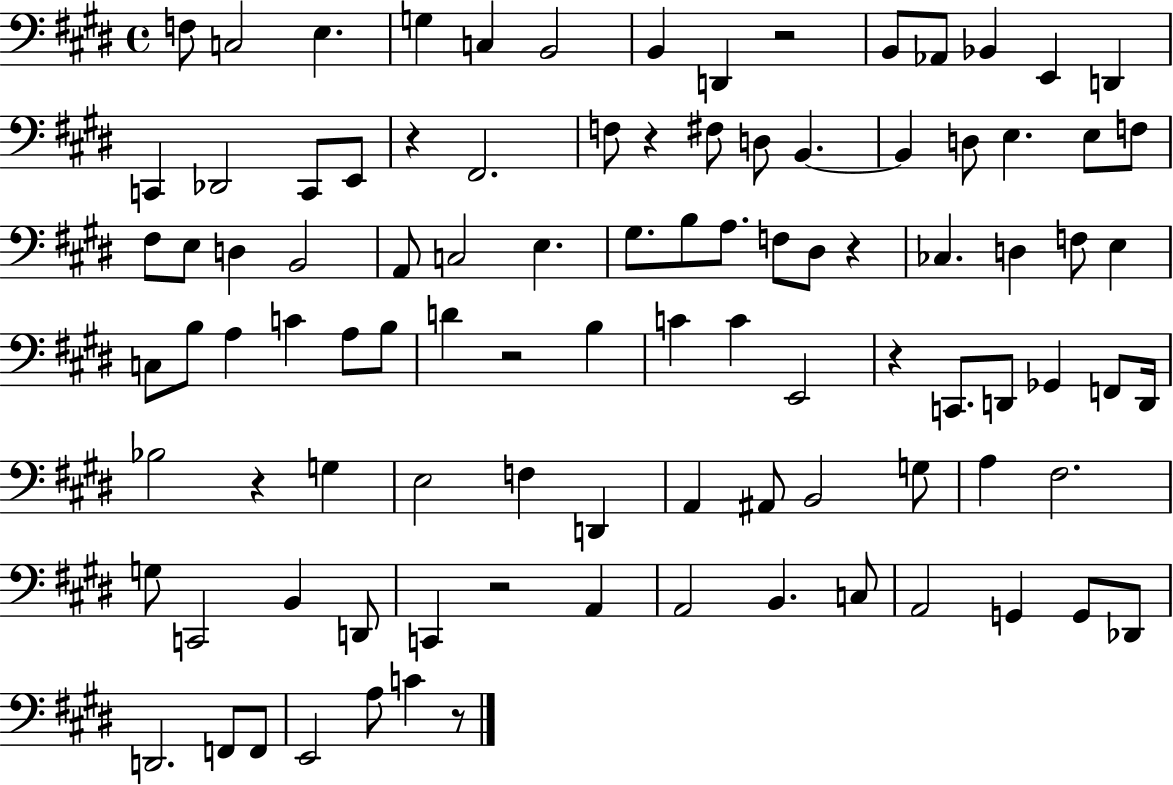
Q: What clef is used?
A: bass